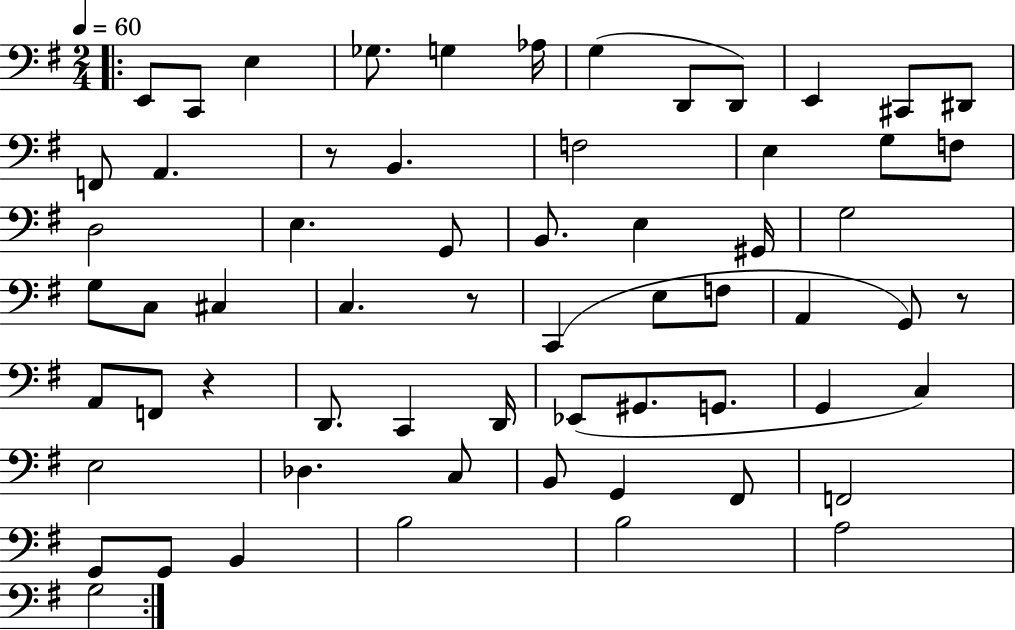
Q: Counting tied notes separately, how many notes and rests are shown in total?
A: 63